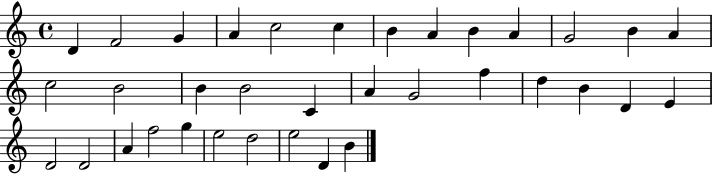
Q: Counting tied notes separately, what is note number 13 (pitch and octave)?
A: A4